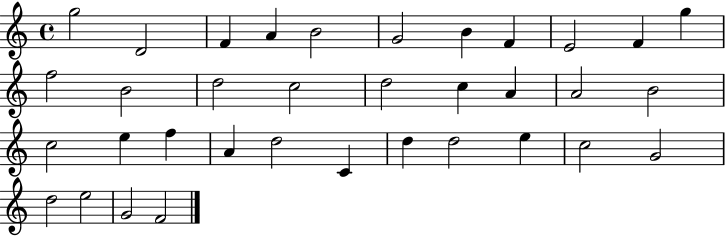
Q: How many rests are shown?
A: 0